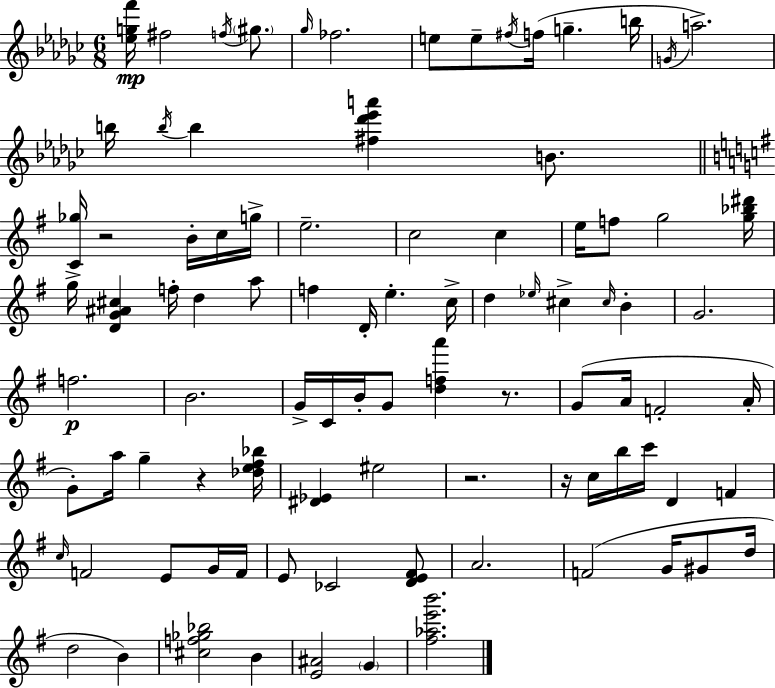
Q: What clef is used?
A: treble